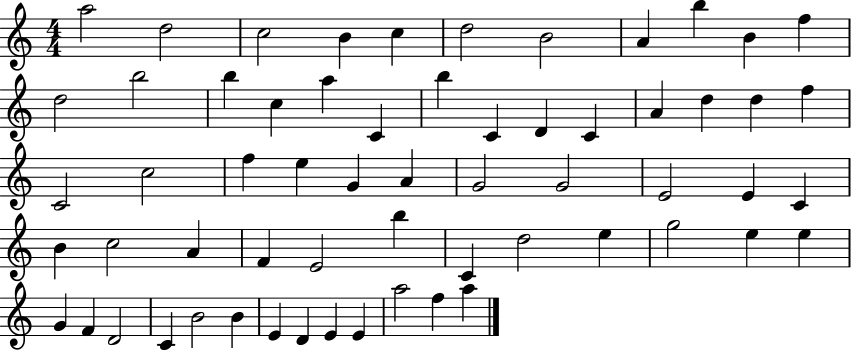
X:1
T:
M:4/4
L:1/8
K:C
a4 d4 | c4 B2 c2 | d4 B4 | A2 b2 B2 f2 |
d4 b4 | b2 c2 a2 C2 | b2 C2 D2 C2 | A2 d2 d2 f2 |
C4 c4 | f2 e2 G2 A2 | G4 G4 | E4 E2 C2 |
B2 c4 A2 | F2 E4 b2 | C2 d4 e2 | g4 e2 e2 |
G2 F2 D4 | C2 B4 B2 | E2 D2 E2 E2 | a4 f2 a2 |]